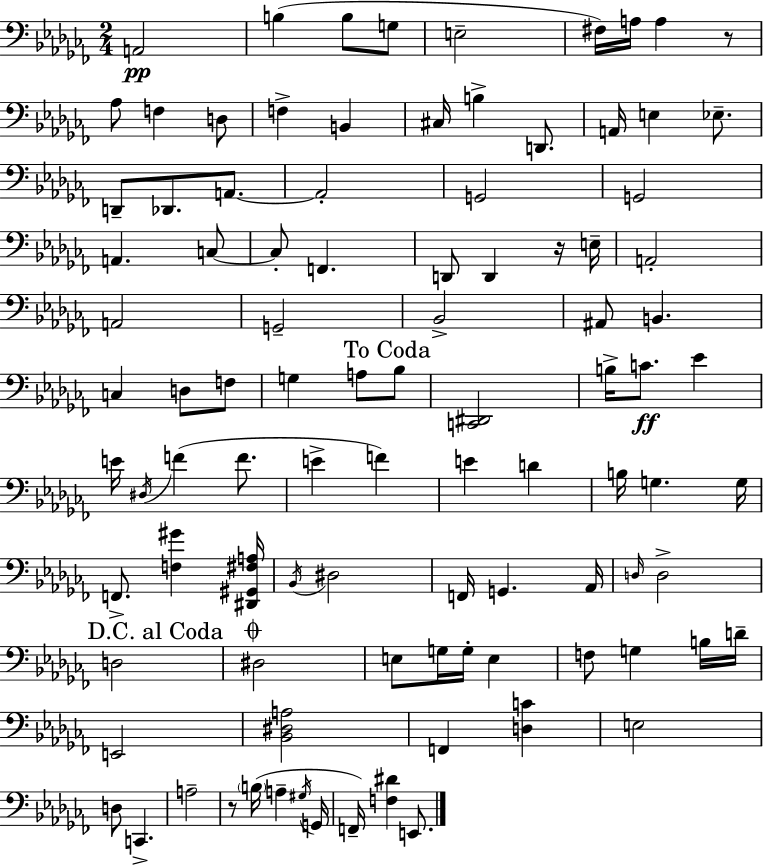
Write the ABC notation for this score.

X:1
T:
M:2/4
L:1/8
K:Abm clef=bass
!pp!=A,,4 | (=B,2 =B, =G, | !tenuto!=E,4 | ^F,/2) =A,/2 =A,2 z |
A, =F,2 =D, | !accent!=F,2 =B,,2 | ^C,/2 !accent!=B,2 =D,,3/2 | =A,,/2 =E,2 !tenuto!_E,3/2 |
!tenuto!=D,, _D,,3/2 =A,,3/2- | .=A,,4 | =G,,4 | =G,,4 |
=A,,3 =C,- | .=C, =F,,3 | =D,, =D,,2 z/2 !tenuto!=E,/2 | .=A,,4 |
=A,,4 | !tenuto!=G,,4 | !accent!B,,4 | ^A,, =B,,3 |
=C,2 =D, =F, | =G,2 =A, B, "^To Coda"| [=C,,^D,,]4 | !accent!=B,/2 !ff!=C3/2 E2 |
=E/2 {/^D,/2} (=F2 =F3/2 | !accent!=E2 =F2) | =E2 =D2 | =B,/2 =G,3 =G,/2 |
!accent!=F,,3/2 [=F,^G]2 [^D,,^G,,^F,=A,]/2 | {/B,,/2} ^D,4 | =F,,/2 =G,,3 A,,/2 | {=D,/2} !accent!=D,4 |
=D,4 "^D.C. al Coda"| !coda!^D,4 | =E, =G,/2 .=G,/2 =E,2 | =F, =G,2 =B,/2 !tenuto!=D/2 |
=E,,4 | [B,,^D,=A,]4 | =F,,2 [=D,=C]2 | =E,4 |
=D, !accent!=C,,3 | !tenuto!=A,4 | z (=B,/2 !tenuto!=A,2 {/^G,/2} =G,,/2 | !tenuto!=F,,/2) [=F,^D]2 =E,,3/2 |]